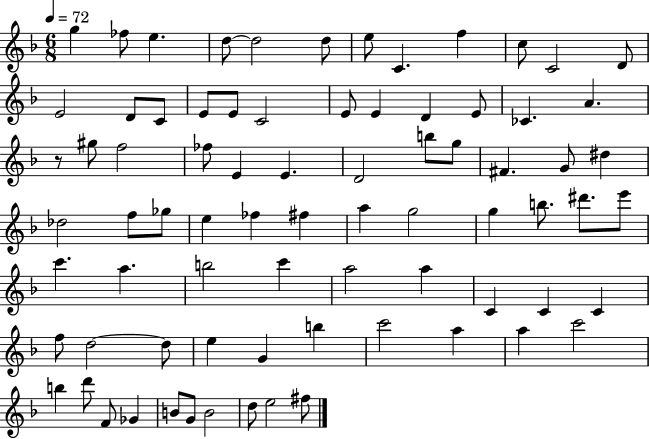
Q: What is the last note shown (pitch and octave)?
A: F#5